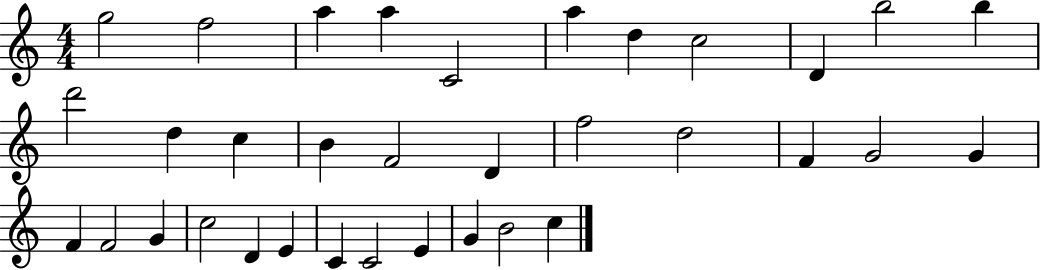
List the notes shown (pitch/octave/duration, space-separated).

G5/h F5/h A5/q A5/q C4/h A5/q D5/q C5/h D4/q B5/h B5/q D6/h D5/q C5/q B4/q F4/h D4/q F5/h D5/h F4/q G4/h G4/q F4/q F4/h G4/q C5/h D4/q E4/q C4/q C4/h E4/q G4/q B4/h C5/q